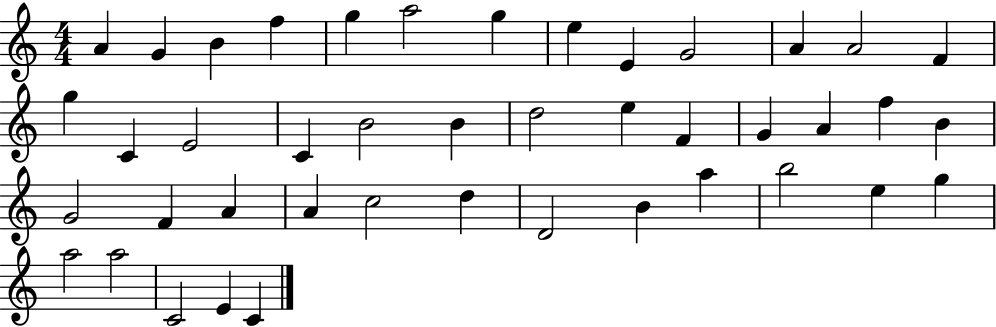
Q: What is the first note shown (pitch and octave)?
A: A4